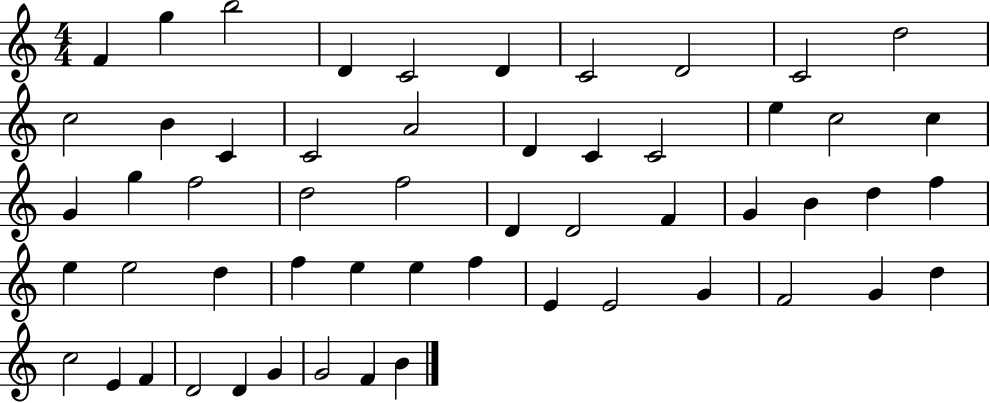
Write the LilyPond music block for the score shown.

{
  \clef treble
  \numericTimeSignature
  \time 4/4
  \key c \major
  f'4 g''4 b''2 | d'4 c'2 d'4 | c'2 d'2 | c'2 d''2 | \break c''2 b'4 c'4 | c'2 a'2 | d'4 c'4 c'2 | e''4 c''2 c''4 | \break g'4 g''4 f''2 | d''2 f''2 | d'4 d'2 f'4 | g'4 b'4 d''4 f''4 | \break e''4 e''2 d''4 | f''4 e''4 e''4 f''4 | e'4 e'2 g'4 | f'2 g'4 d''4 | \break c''2 e'4 f'4 | d'2 d'4 g'4 | g'2 f'4 b'4 | \bar "|."
}